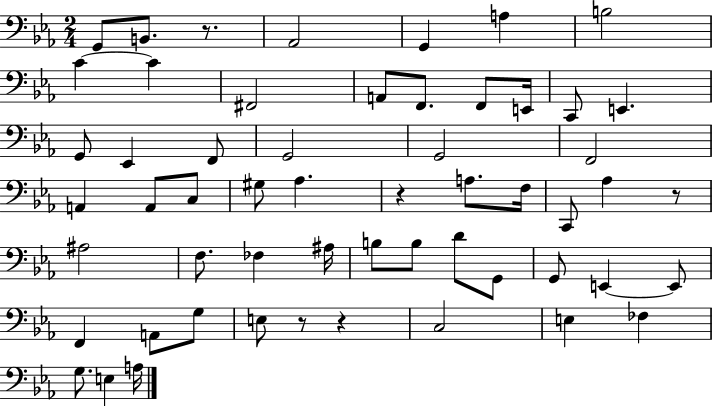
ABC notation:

X:1
T:
M:2/4
L:1/8
K:Eb clef=bass
G,, =B,,3/2 z3/2 | A,,4 | G,,2 =A,2 | =B,4 |
C2- C2 | ^F,,4 | =A,, F,,3/2 F,, =E,,/2 | C,, =E,,3 |
G,, E,,2 F,, | G,,4 | G,,4 | F,,4 |
=A,,2 =A,, C, | ^G, A,3 | z2 =A,3/2 F,/2 | C,, A,2 z |
^A,4 | F,3/2 _F,2 ^A,/2 | =B, =B, D G,, | G,, =E,,2- =E,, |
F,,2 =A,, G, | =E, z z2 | C,4 | =E,2 _F,2 |
G,3/2 =E,2 =A,/2 |]